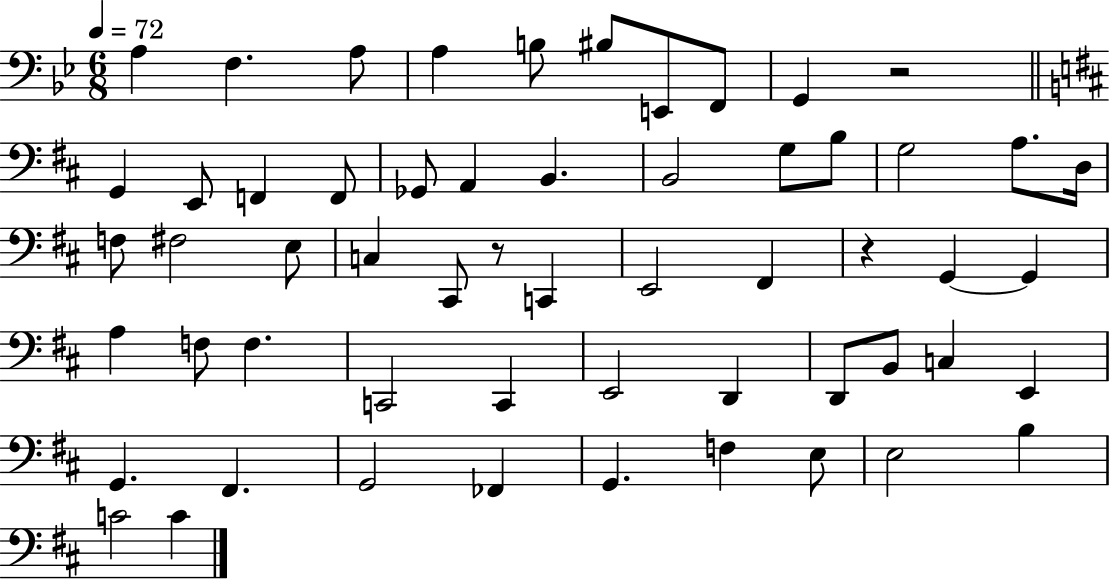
A3/q F3/q. A3/e A3/q B3/e B#3/e E2/e F2/e G2/q R/h G2/q E2/e F2/q F2/e Gb2/e A2/q B2/q. B2/h G3/e B3/e G3/h A3/e. D3/s F3/e F#3/h E3/e C3/q C#2/e R/e C2/q E2/h F#2/q R/q G2/q G2/q A3/q F3/e F3/q. C2/h C2/q E2/h D2/q D2/e B2/e C3/q E2/q G2/q. F#2/q. G2/h Fb2/q G2/q. F3/q E3/e E3/h B3/q C4/h C4/q